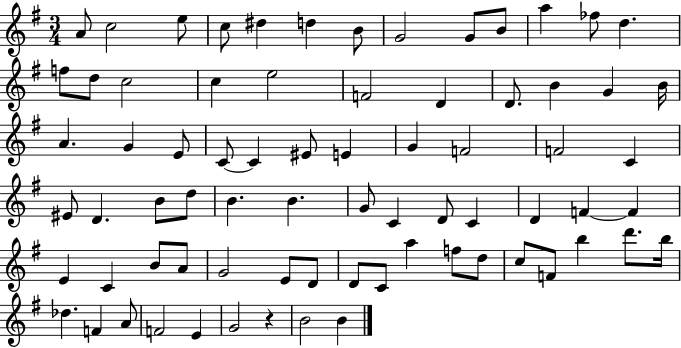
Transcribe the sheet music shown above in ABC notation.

X:1
T:
M:3/4
L:1/8
K:G
A c4 e | c ^d2 =d2 B | G4 G B | a2 _f d3 |
=f d c4 | c2 e4 | =F4 D2 | D3/2 B2 G2 B/2 |
A3 G2 E | C- C2 ^E =E2 | G2 =F4 | =F4 C2 |
^E D3 B d | B3 B3 | G C2 D C2 | D2 =F2- =F2 |
E2 C2 B A | G4 E D | D C a2 =f d | c =F b2 d'3/2 b/2 |
_d3 =F2 A | =F4 E2 | G4 z2 | B4 B2 |]